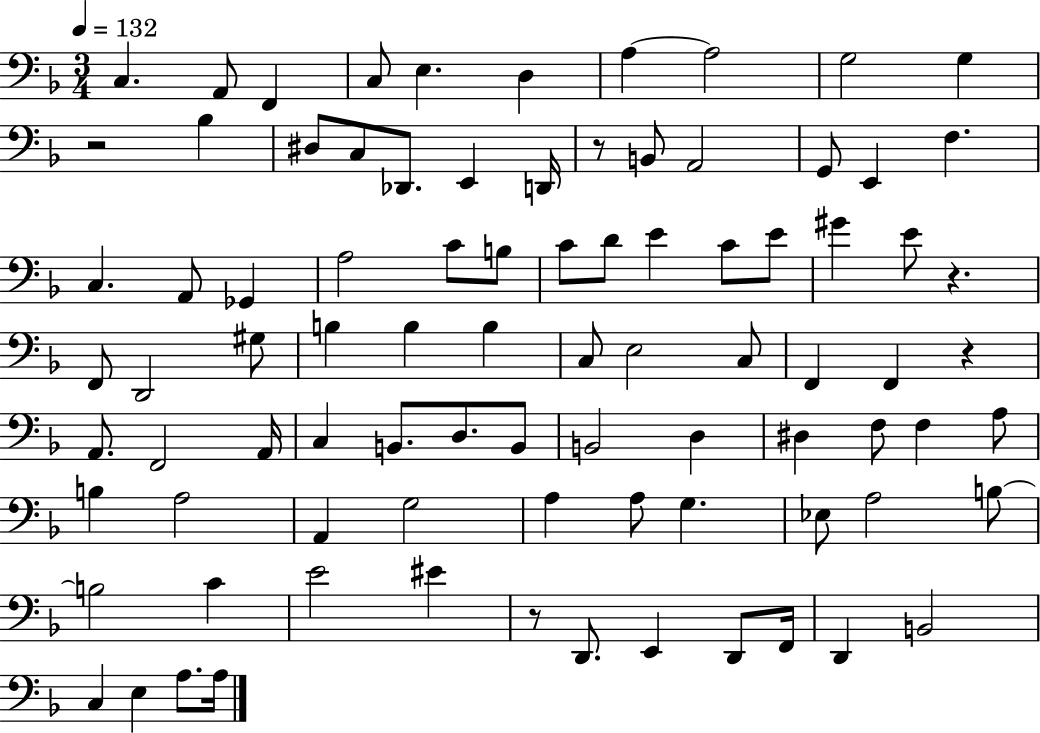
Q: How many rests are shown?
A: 5